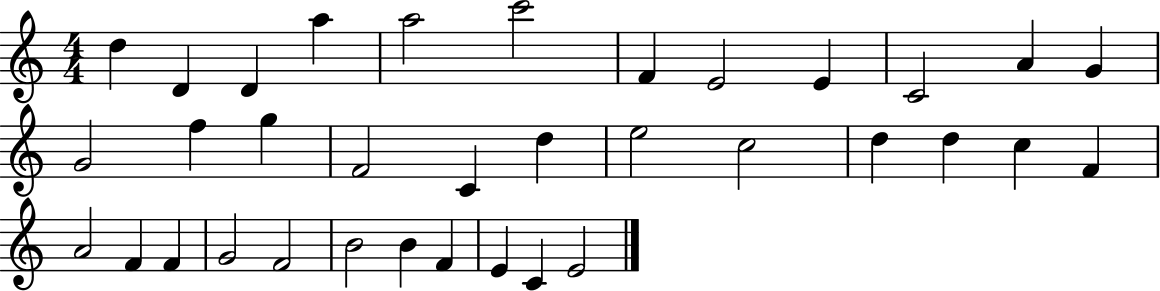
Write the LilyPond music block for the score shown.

{
  \clef treble
  \numericTimeSignature
  \time 4/4
  \key c \major
  d''4 d'4 d'4 a''4 | a''2 c'''2 | f'4 e'2 e'4 | c'2 a'4 g'4 | \break g'2 f''4 g''4 | f'2 c'4 d''4 | e''2 c''2 | d''4 d''4 c''4 f'4 | \break a'2 f'4 f'4 | g'2 f'2 | b'2 b'4 f'4 | e'4 c'4 e'2 | \break \bar "|."
}